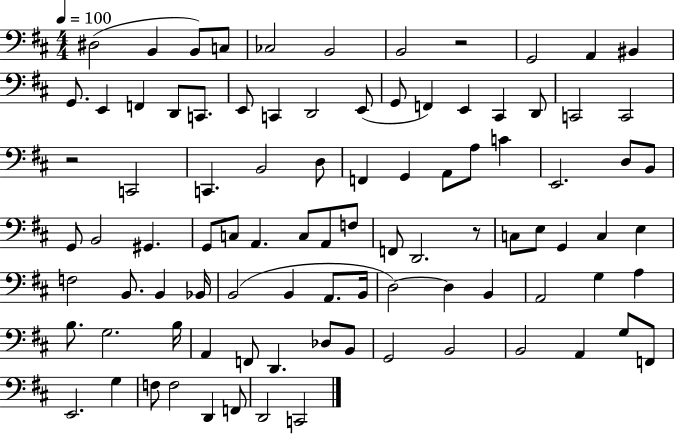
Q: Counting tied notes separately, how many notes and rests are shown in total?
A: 93